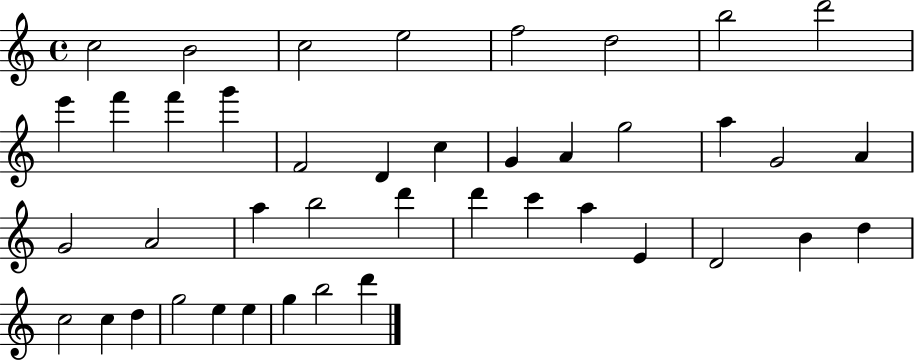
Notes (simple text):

C5/h B4/h C5/h E5/h F5/h D5/h B5/h D6/h E6/q F6/q F6/q G6/q F4/h D4/q C5/q G4/q A4/q G5/h A5/q G4/h A4/q G4/h A4/h A5/q B5/h D6/q D6/q C6/q A5/q E4/q D4/h B4/q D5/q C5/h C5/q D5/q G5/h E5/q E5/q G5/q B5/h D6/q